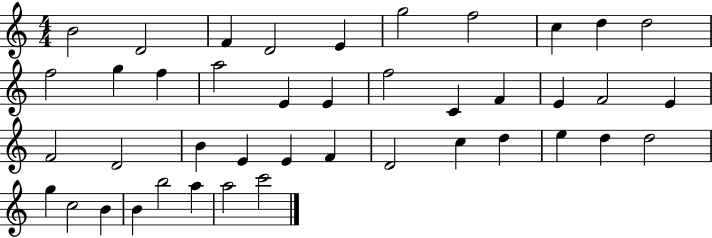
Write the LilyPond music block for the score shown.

{
  \clef treble
  \numericTimeSignature
  \time 4/4
  \key c \major
  b'2 d'2 | f'4 d'2 e'4 | g''2 f''2 | c''4 d''4 d''2 | \break f''2 g''4 f''4 | a''2 e'4 e'4 | f''2 c'4 f'4 | e'4 f'2 e'4 | \break f'2 d'2 | b'4 e'4 e'4 f'4 | d'2 c''4 d''4 | e''4 d''4 d''2 | \break g''4 c''2 b'4 | b'4 b''2 a''4 | a''2 c'''2 | \bar "|."
}